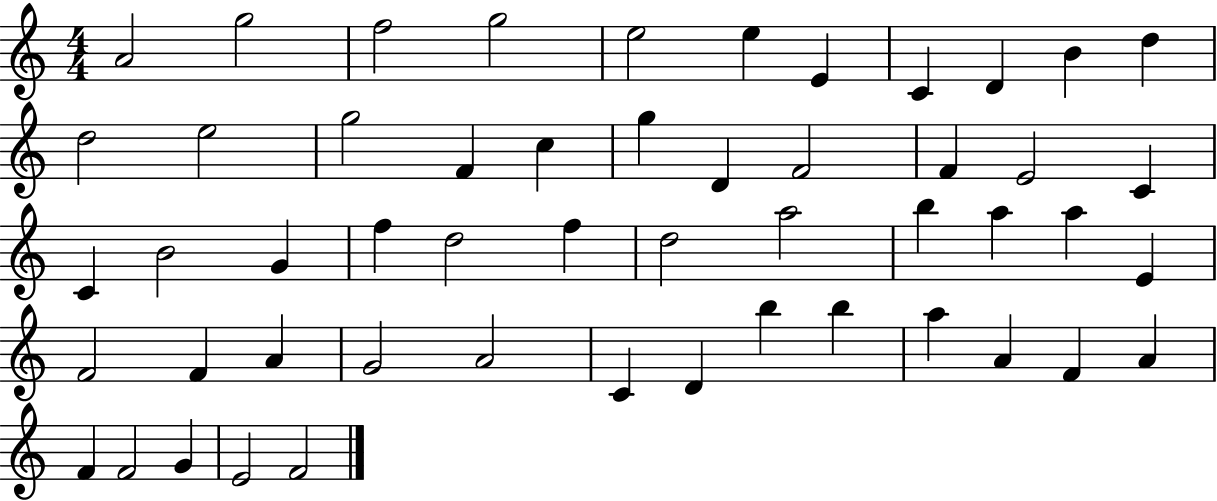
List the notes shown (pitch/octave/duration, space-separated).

A4/h G5/h F5/h G5/h E5/h E5/q E4/q C4/q D4/q B4/q D5/q D5/h E5/h G5/h F4/q C5/q G5/q D4/q F4/h F4/q E4/h C4/q C4/q B4/h G4/q F5/q D5/h F5/q D5/h A5/h B5/q A5/q A5/q E4/q F4/h F4/q A4/q G4/h A4/h C4/q D4/q B5/q B5/q A5/q A4/q F4/q A4/q F4/q F4/h G4/q E4/h F4/h